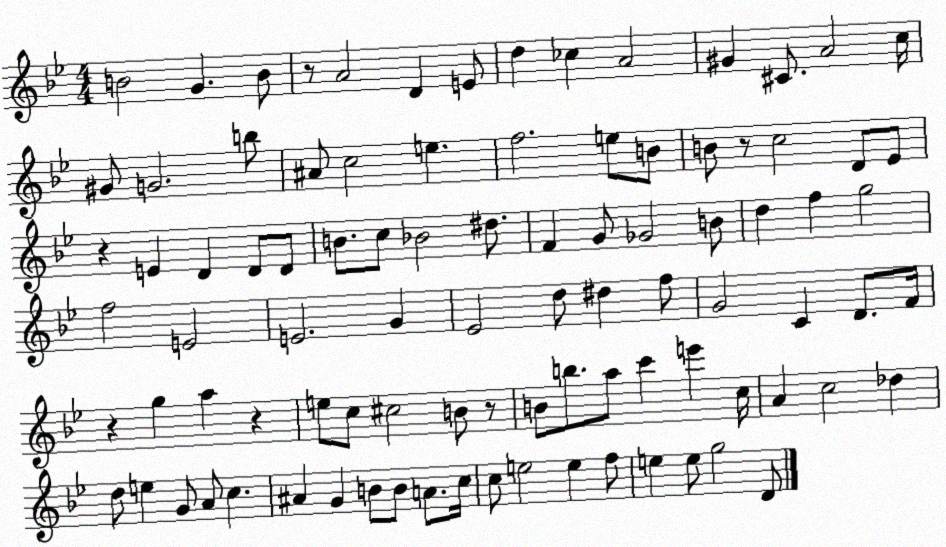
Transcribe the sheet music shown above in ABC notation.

X:1
T:
M:4/4
L:1/8
K:Bb
=B4 G3 =B | z A4 D2 =E | d2 _c2 A4 | ^G2 ^C3/2 A4 =c/2 |
^G =G6 =b | ^A c4 =e3 | f6 =e =B | =B z c4 D E |
z2 =E2 D2 D D | =B3/2 c _B4 ^d3/2 | F2 G _G4 =B | d2 f2 g4 |
f4 =E4 | =E6 G2 | E4 d ^d2 f | G4 C2 D3/2 F/2 |
z2 g2 a2 z2 | =e c ^c4 =B z | =B =b3/2 a c'2 =e'2 c/2 | A2 c4 _d2 |
d =e2 G A c3 | ^A2 G2 =B =B =A3/2 c/2 | c =e4 =e2 f | =e2 =e g4 D |]